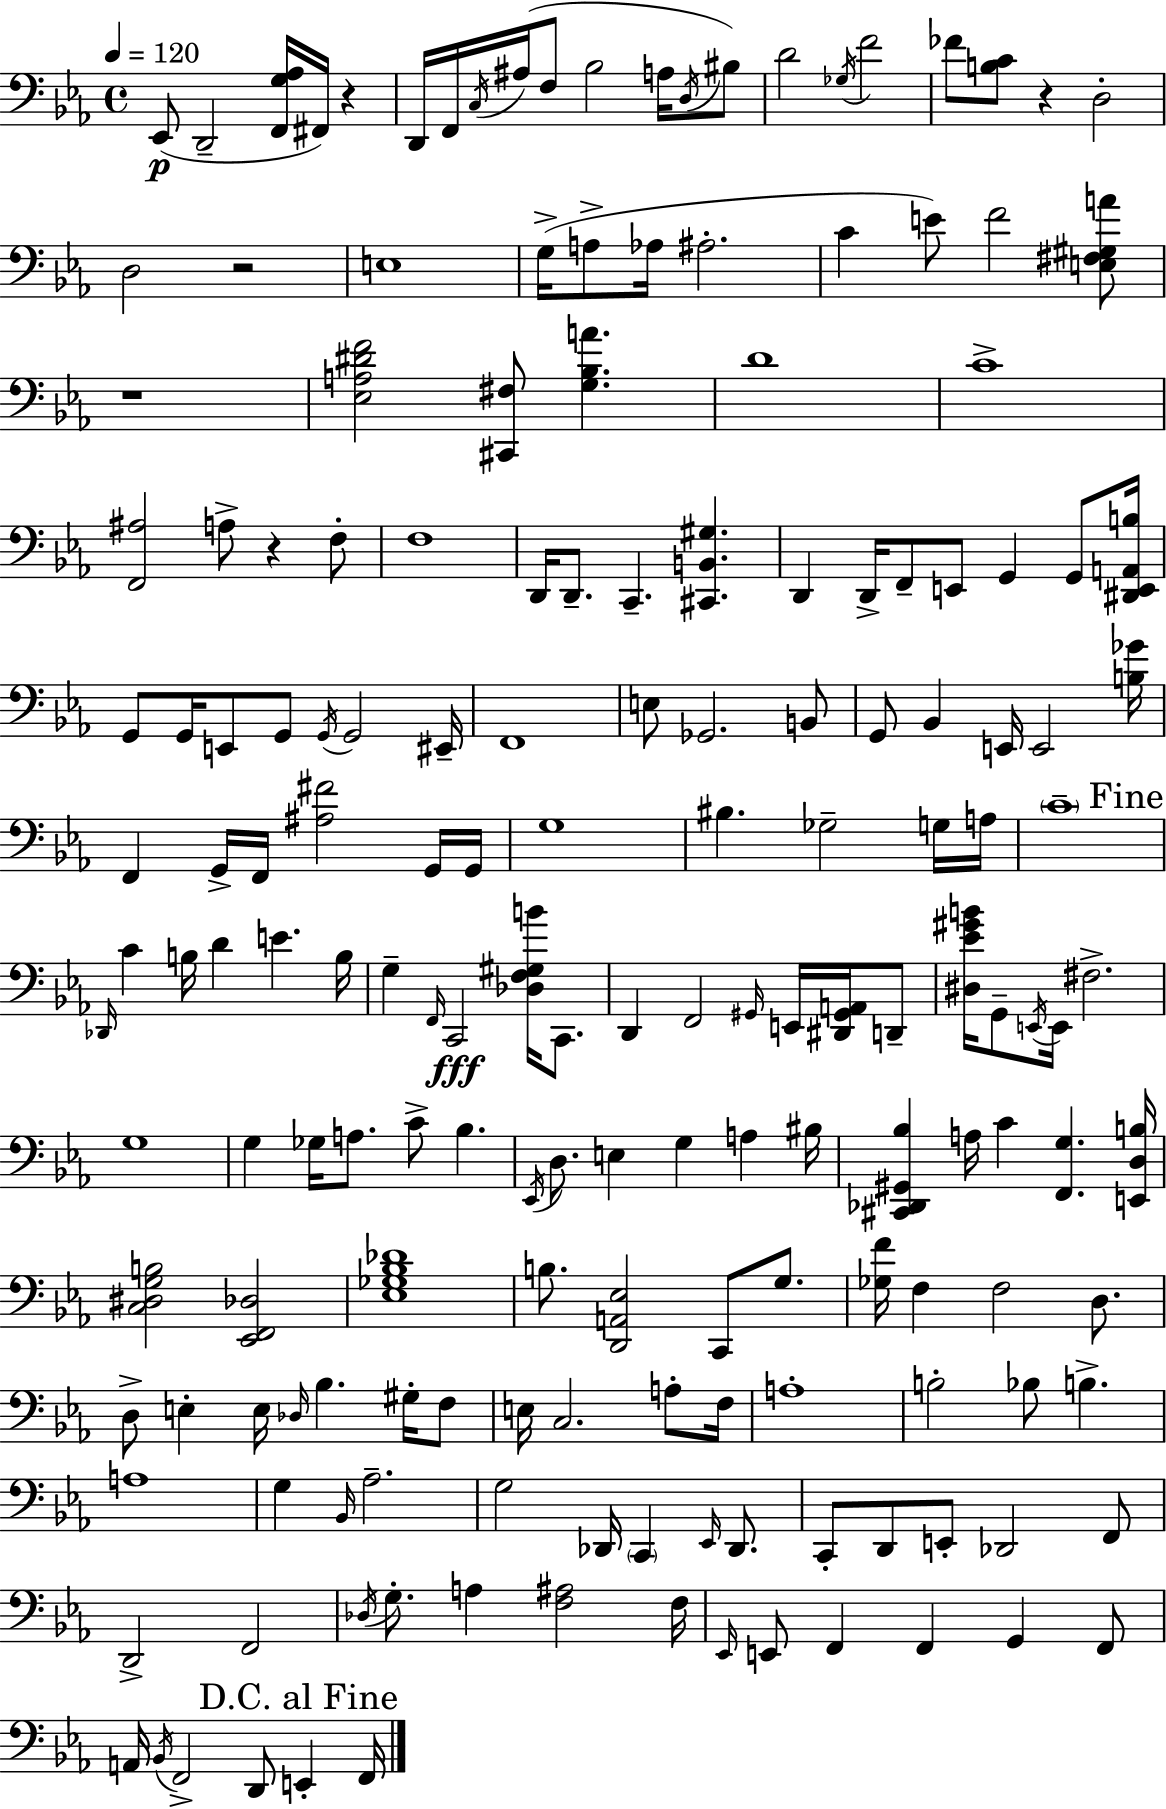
Eb2/e D2/h [F2,G3,Ab3]/s F#2/s R/q D2/s F2/s {C3/s} A#3/s F3/e Bb3/h A3/s {D3/s} B#3/e D4/h {Gb3/s} F4/h Fb4/e [B3,C4]/e R/q D3/h D3/h R/h E3/w G3/s A3/e Ab3/s A#3/h. C4/q E4/e F4/h [E3,F#3,G#3,A4]/e R/w [Eb3,A3,D#4,F4]/h [C#2,F#3]/e [G3,Bb3,A4]/q. D4/w C4/w [F2,A#3]/h A3/e R/q F3/e F3/w D2/s D2/e. C2/q. [C#2,B2,G#3]/q. D2/q D2/s F2/e E2/e G2/q G2/e [D#2,E2,A2,B3]/s G2/e G2/s E2/e G2/e {G2/s} G2/h E#2/s F2/w E3/e Gb2/h. B2/e G2/e Bb2/q E2/s E2/h [B3,Gb4]/s F2/q G2/s F2/s [A#3,F#4]/h G2/s G2/s G3/w B#3/q. Gb3/h G3/s A3/s C4/w {Db2/s} C4/q B3/s D4/q E4/q. B3/s G3/q {F2/s} C2/h [Db3,F3,G#3,B4]/s C2/e. D2/q F2/h {G#2/s} E2/s [D#2,G#2,A2]/s D2/e [D#3,Eb4,G#4,B4]/s G2/e {E2/s} E2/s F#3/h. G3/w G3/q Gb3/s A3/e. C4/e Bb3/q. {Eb2/s} D3/e. E3/q G3/q A3/q B#3/s [C#2,Db2,G#2,Bb3]/q A3/s C4/q [F2,G3]/q. [E2,D3,B3]/s [C3,D#3,G3,B3]/h [Eb2,F2,Db3]/h [Eb3,Gb3,Bb3,Db4]/w B3/e. [D2,A2,Eb3]/h C2/e G3/e. [Gb3,F4]/s F3/q F3/h D3/e. D3/e E3/q E3/s {Db3/s} Bb3/q. G#3/s F3/e E3/s C3/h. A3/e F3/s A3/w B3/h Bb3/e B3/q. A3/w G3/q {Bb2/s} Ab3/h. G3/h Db2/s C2/q {Eb2/s} Db2/e. C2/e D2/e E2/e Db2/h F2/e D2/h F2/h {Db3/s} G3/e. A3/q [F3,A#3]/h F3/s {Eb2/s} E2/e F2/q F2/q G2/q F2/e A2/s {Bb2/s} F2/h D2/e E2/q F2/s